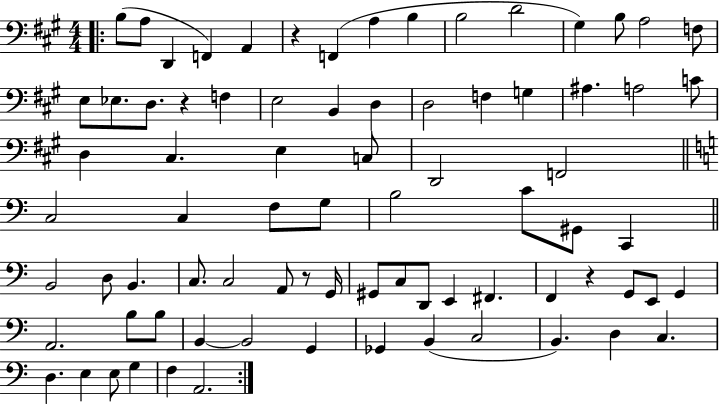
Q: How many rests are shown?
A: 4